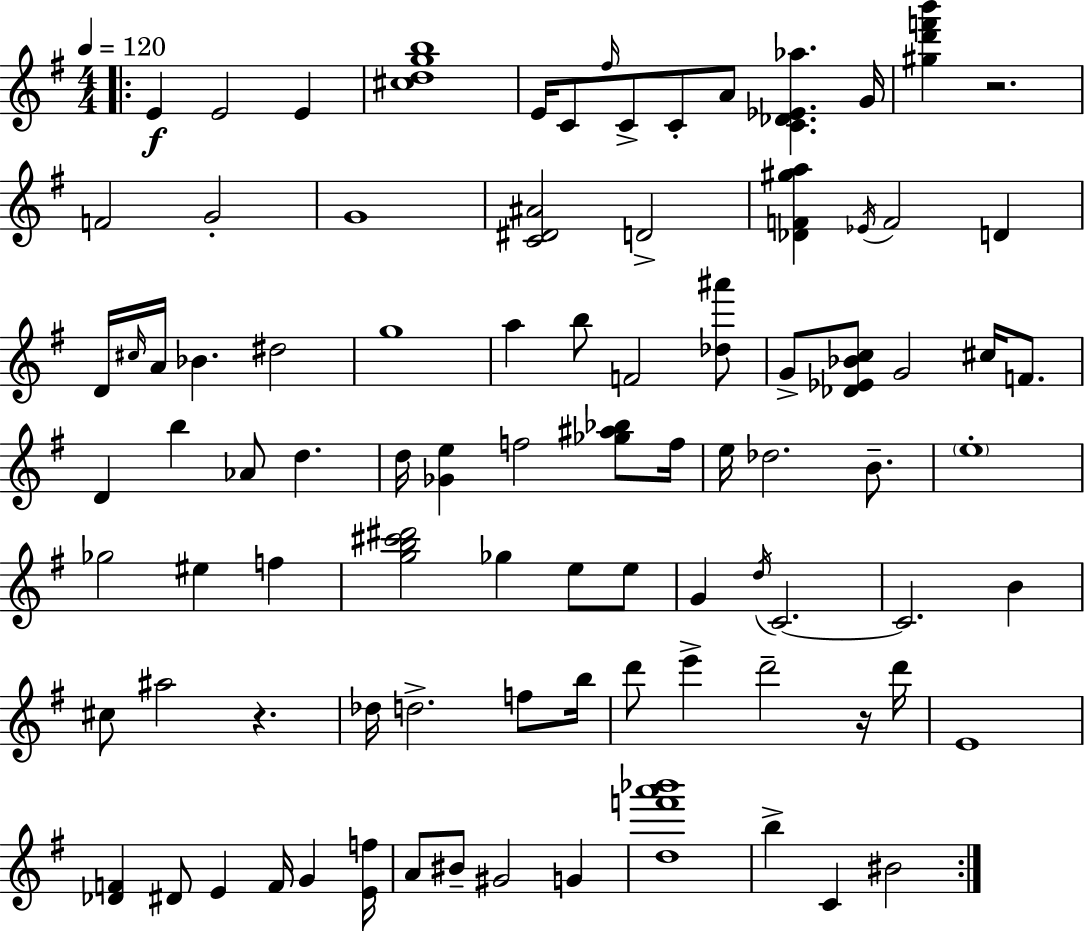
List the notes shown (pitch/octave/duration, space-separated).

E4/q E4/h E4/q [C#5,D5,G5,B5]/w E4/s C4/e {F#5/s} C4/e C4/e A4/e [C4,Db4,Eb4,Ab5]/q. G4/s [G#5,D6,F6,B6]/q R/h. F4/h G4/h G4/w [C4,D#4,A#4]/h D4/h [Db4,F4,G#5,A5]/q {Eb4/s} F4/h D4/q D4/s {C#5/s} A4/s Bb4/q. D#5/h G5/w A5/q B5/e F4/h [Db5,A#6]/e G4/e [Db4,Eb4,Bb4,C5]/e G4/h C#5/s F4/e. D4/q B5/q Ab4/e D5/q. D5/s [Gb4,E5]/q F5/h [Gb5,A#5,Bb5]/e F5/s E5/s Db5/h. B4/e. E5/w Gb5/h E#5/q F5/q [G5,B5,C#6,D#6]/h Gb5/q E5/e E5/e G4/q {D5/s} C4/h. C4/h. B4/q C#5/e A#5/h R/q. Db5/s D5/h. F5/e B5/s D6/e E6/q D6/h R/s D6/s E4/w [Db4,F4]/q D#4/e E4/q F4/s G4/q [E4,F5]/s A4/e B#4/e G#4/h G4/q [D5,F6,A6,Bb6]/w B5/q C4/q B#4/h